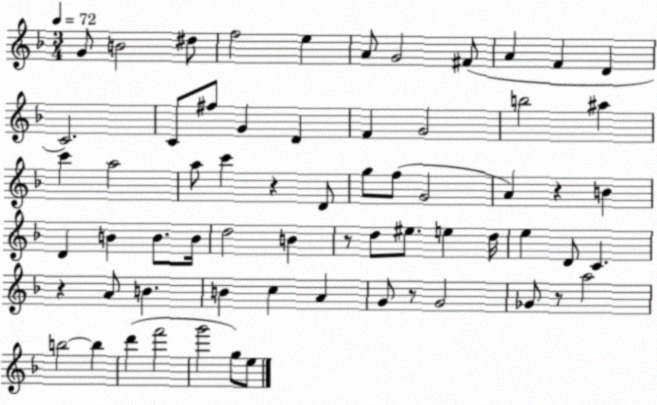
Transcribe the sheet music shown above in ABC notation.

X:1
T:
M:3/4
L:1/8
Q:1/4=72
K:F
G =B4 ^d | f4 e2 | A G4 (^F | A2 F2 D2 |
C6) | C ^f G2 D2 | F2 G4 | =b4 ^a2 |
c'2 a4 | a c'2 z2 D | g (f G4 | A2) z2 =B2 |
D2 =B2 =B3/2 =B/2 | d4 =B2 | z d ^e3/2 =e2 d/2 | e2 D C3 |
z2 A =B3 | =B2 c2 A2 | G z G4 | _G z a4 |
=b4- =b2 | (d'2 f'4 | g'4 g) e |]